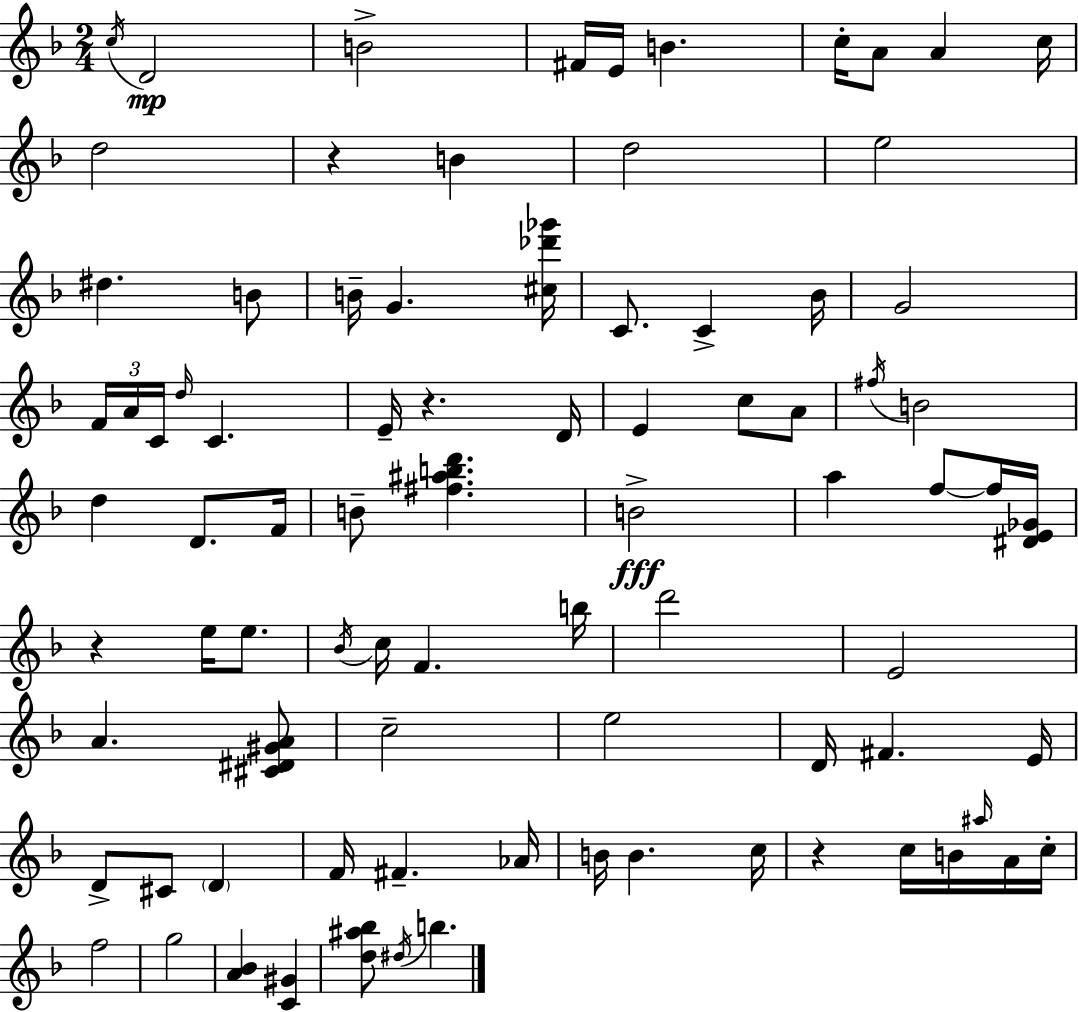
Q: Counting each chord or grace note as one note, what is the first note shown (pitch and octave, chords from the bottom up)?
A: C5